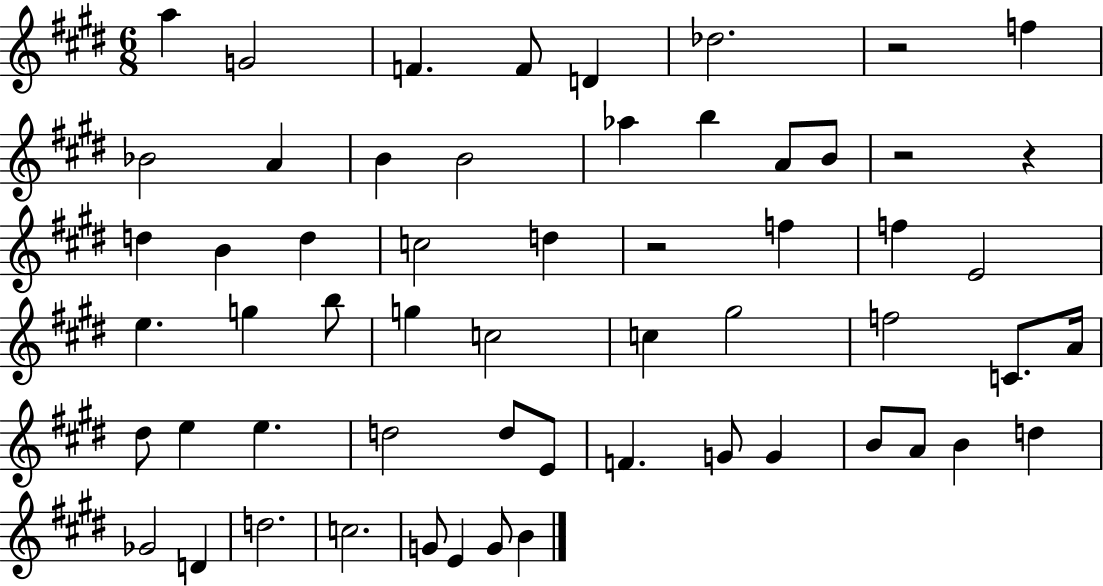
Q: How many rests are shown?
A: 4